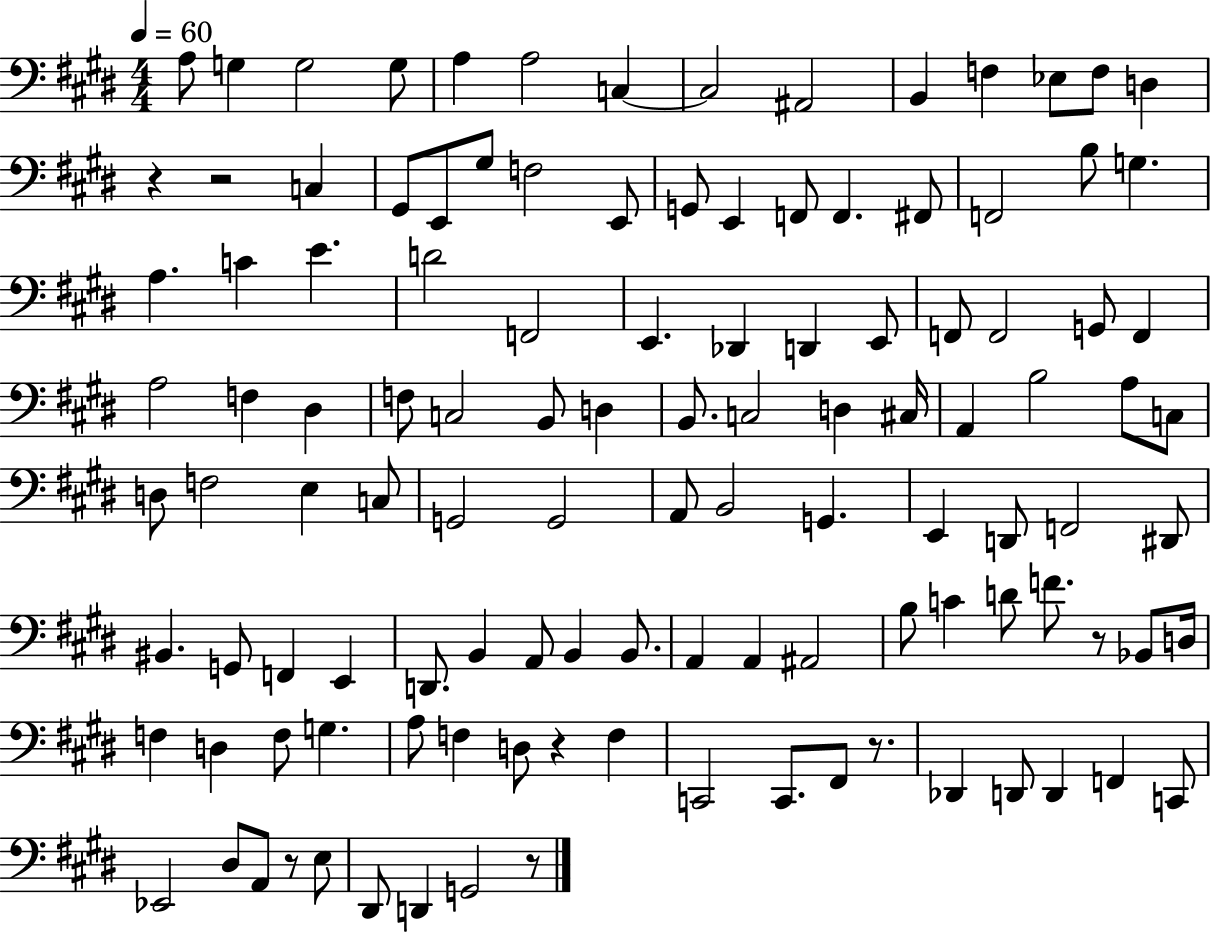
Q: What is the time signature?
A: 4/4